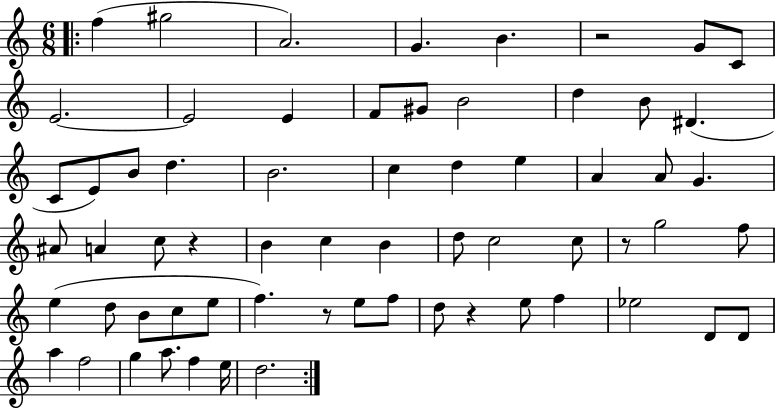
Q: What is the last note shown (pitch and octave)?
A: D5